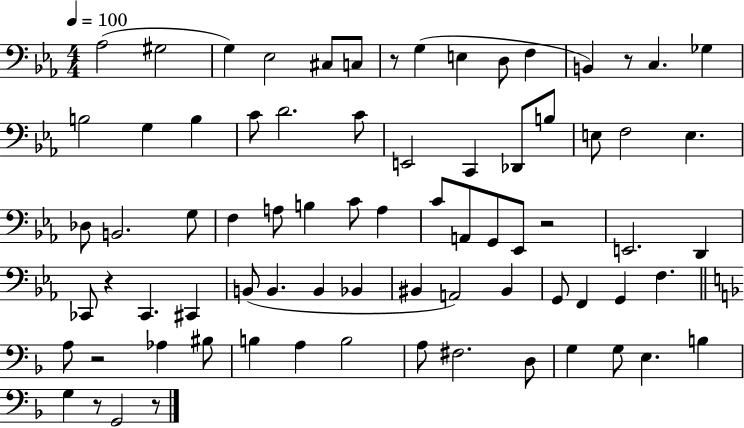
Ab3/h G#3/h G3/q Eb3/h C#3/e C3/e R/e G3/q E3/q D3/e F3/q B2/q R/e C3/q. Gb3/q B3/h G3/q B3/q C4/e D4/h. C4/e E2/h C2/q Db2/e B3/e E3/e F3/h E3/q. Db3/e B2/h. G3/e F3/q A3/e B3/q C4/e A3/q C4/e A2/e G2/e Eb2/e R/h E2/h. D2/q Cb2/e R/q Cb2/q. C#2/q B2/e B2/q. B2/q Bb2/q B#2/q A2/h B#2/q G2/e F2/q G2/q F3/q. A3/e R/h Ab3/q B#3/e B3/q A3/q B3/h A3/e F#3/h. D3/e G3/q G3/e E3/q. B3/q G3/q R/e G2/h R/e